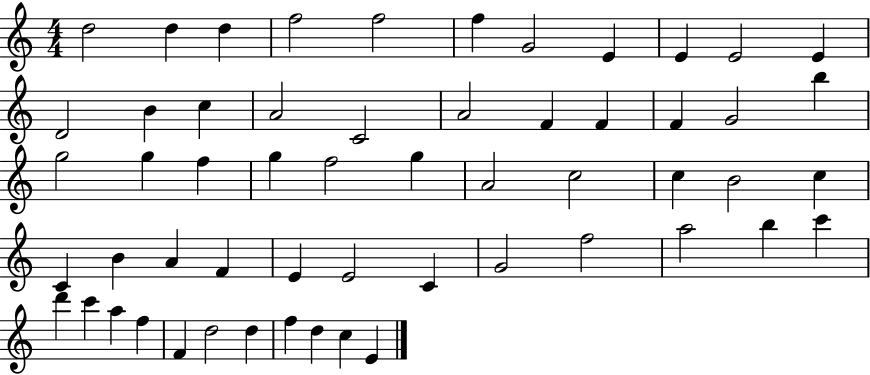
D5/h D5/q D5/q F5/h F5/h F5/q G4/h E4/q E4/q E4/h E4/q D4/h B4/q C5/q A4/h C4/h A4/h F4/q F4/q F4/q G4/h B5/q G5/h G5/q F5/q G5/q F5/h G5/q A4/h C5/h C5/q B4/h C5/q C4/q B4/q A4/q F4/q E4/q E4/h C4/q G4/h F5/h A5/h B5/q C6/q D6/q C6/q A5/q F5/q F4/q D5/h D5/q F5/q D5/q C5/q E4/q